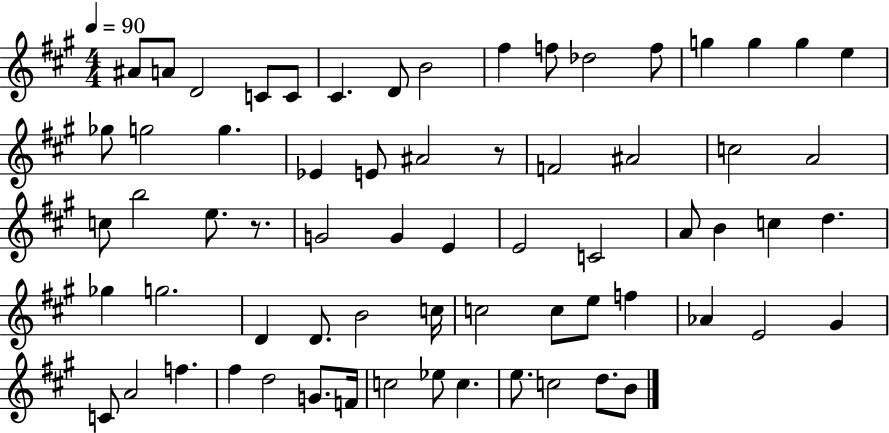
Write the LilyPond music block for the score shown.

{
  \clef treble
  \numericTimeSignature
  \time 4/4
  \key a \major
  \tempo 4 = 90
  ais'8 a'8 d'2 c'8 c'8 | cis'4. d'8 b'2 | fis''4 f''8 des''2 f''8 | g''4 g''4 g''4 e''4 | \break ges''8 g''2 g''4. | ees'4 e'8 ais'2 r8 | f'2 ais'2 | c''2 a'2 | \break c''8 b''2 e''8. r8. | g'2 g'4 e'4 | e'2 c'2 | a'8 b'4 c''4 d''4. | \break ges''4 g''2. | d'4 d'8. b'2 c''16 | c''2 c''8 e''8 f''4 | aes'4 e'2 gis'4 | \break c'8 a'2 f''4. | fis''4 d''2 g'8. f'16 | c''2 ees''8 c''4. | e''8. c''2 d''8. b'8 | \break \bar "|."
}